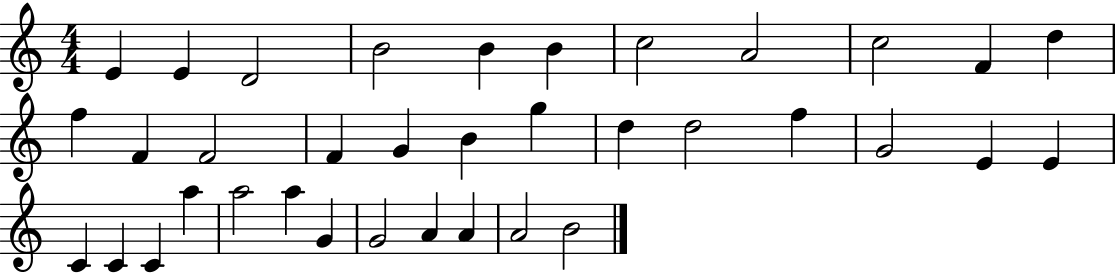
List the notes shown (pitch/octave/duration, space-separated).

E4/q E4/q D4/h B4/h B4/q B4/q C5/h A4/h C5/h F4/q D5/q F5/q F4/q F4/h F4/q G4/q B4/q G5/q D5/q D5/h F5/q G4/h E4/q E4/q C4/q C4/q C4/q A5/q A5/h A5/q G4/q G4/h A4/q A4/q A4/h B4/h